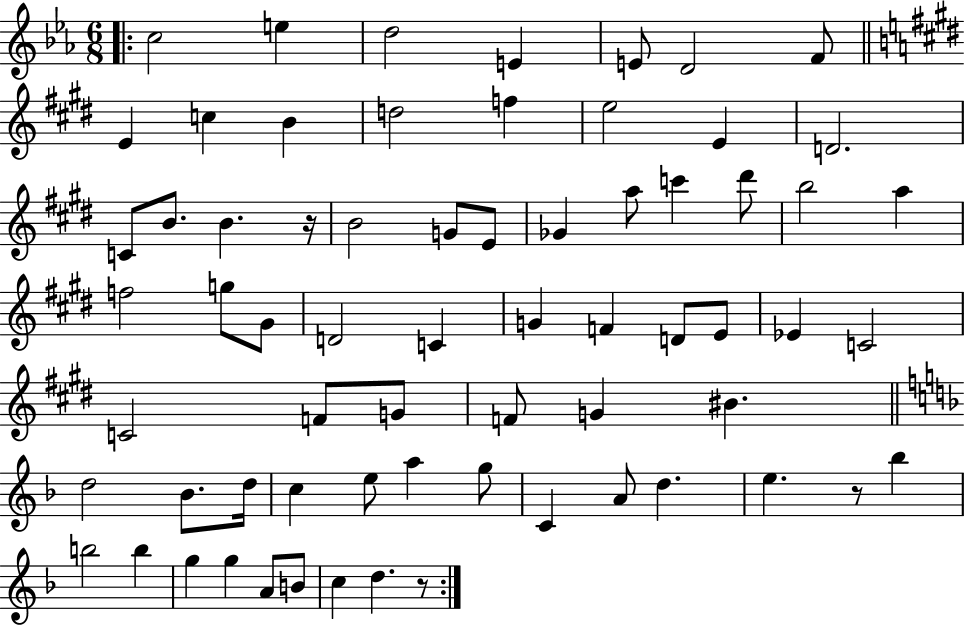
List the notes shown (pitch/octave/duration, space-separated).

C5/h E5/q D5/h E4/q E4/e D4/h F4/e E4/q C5/q B4/q D5/h F5/q E5/h E4/q D4/h. C4/e B4/e. B4/q. R/s B4/h G4/e E4/e Gb4/q A5/e C6/q D#6/e B5/h A5/q F5/h G5/e G#4/e D4/h C4/q G4/q F4/q D4/e E4/e Eb4/q C4/h C4/h F4/e G4/e F4/e G4/q B#4/q. D5/h Bb4/e. D5/s C5/q E5/e A5/q G5/e C4/q A4/e D5/q. E5/q. R/e Bb5/q B5/h B5/q G5/q G5/q A4/e B4/e C5/q D5/q. R/e